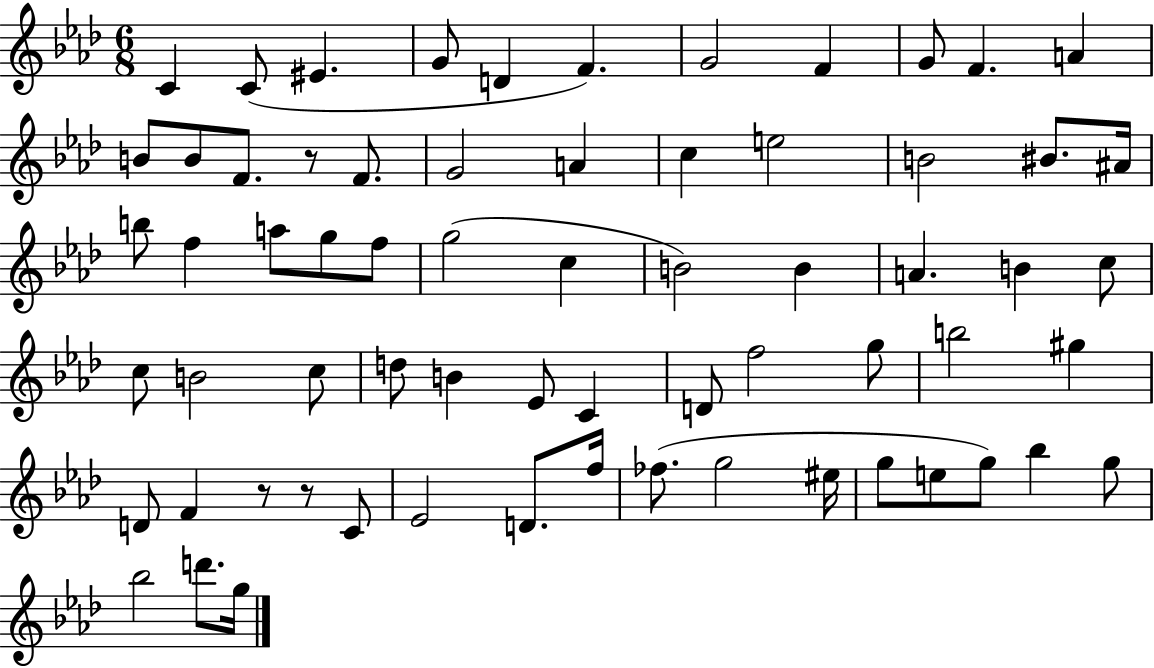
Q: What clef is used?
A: treble